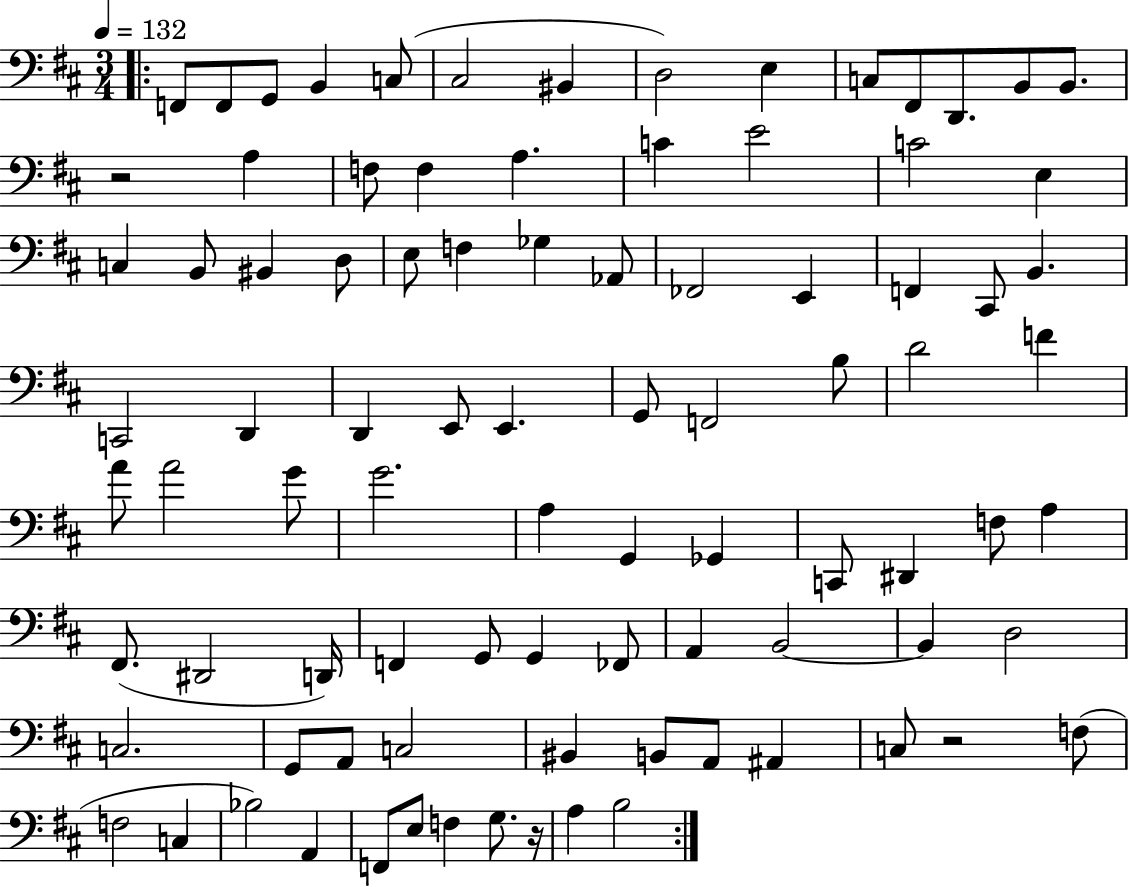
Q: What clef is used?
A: bass